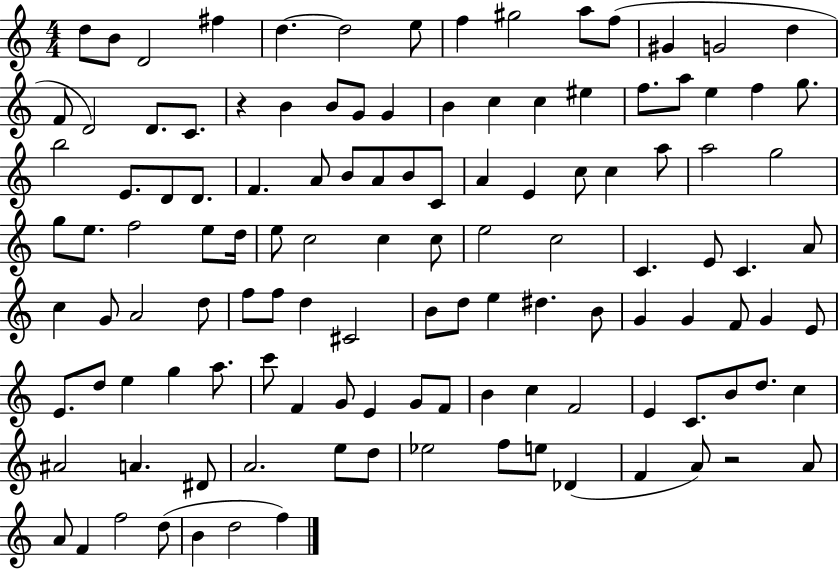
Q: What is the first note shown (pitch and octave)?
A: D5